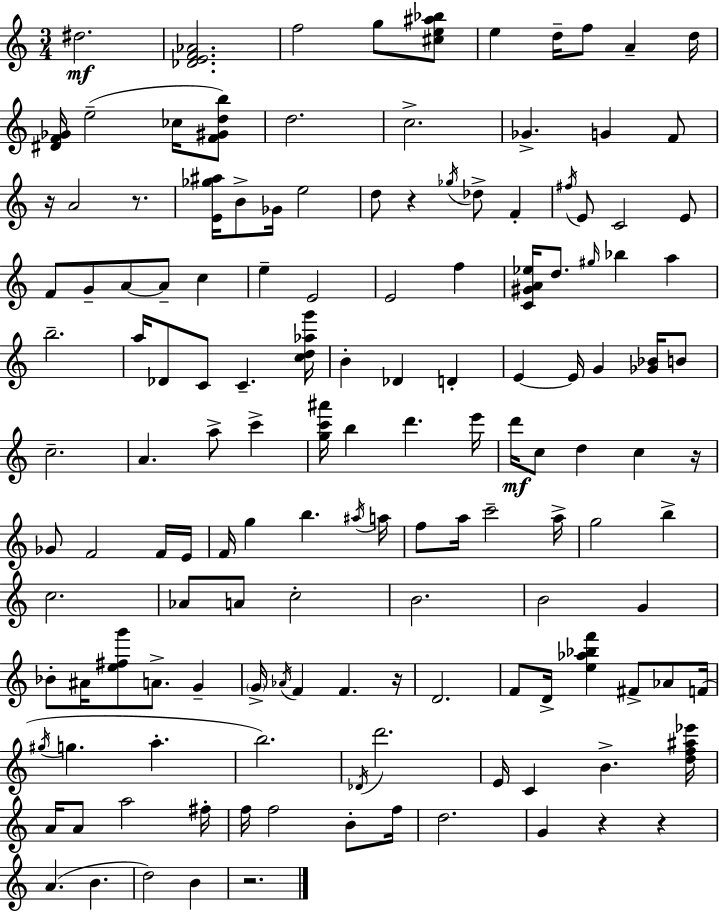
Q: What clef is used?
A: treble